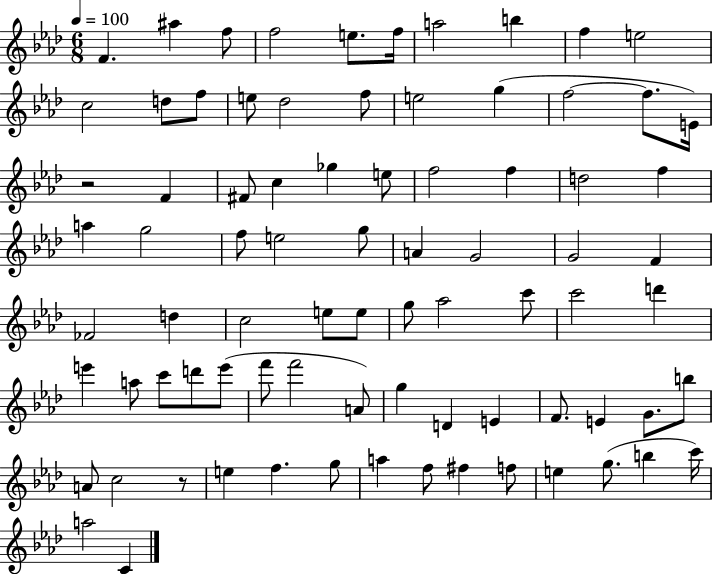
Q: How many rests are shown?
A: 2